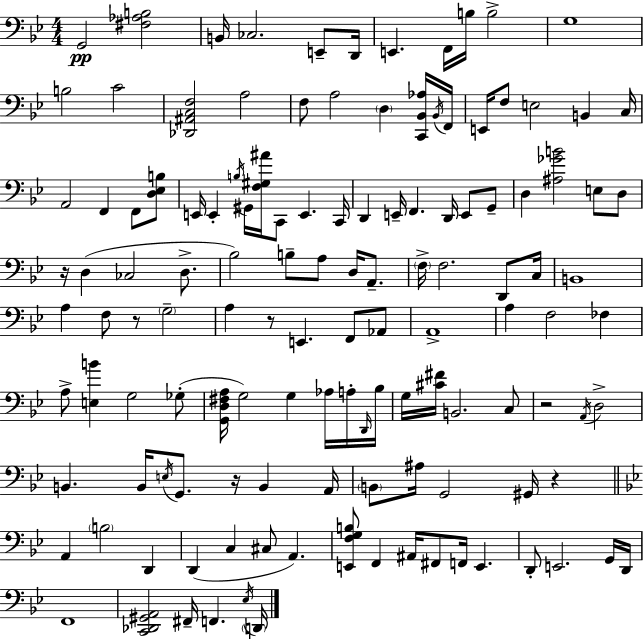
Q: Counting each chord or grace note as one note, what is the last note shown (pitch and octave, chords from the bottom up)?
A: D2